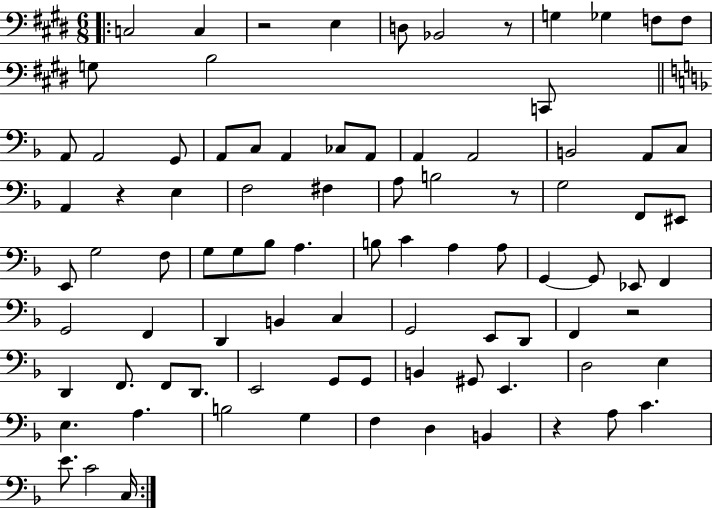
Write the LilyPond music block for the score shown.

{
  \clef bass
  \numericTimeSignature
  \time 6/8
  \key e \major
  \repeat volta 2 { \bar ".|:" c2 c4 | r2 e4 | d8 bes,2 r8 | g4 ges4 f8 f8 | \break g8 b2 c,8 | \bar "||" \break \key f \major a,8 a,2 g,8 | a,8 c8 a,4 ces8 a,8 | a,4 a,2 | b,2 a,8 c8 | \break a,4 r4 e4 | f2 fis4 | a8 b2 r8 | g2 f,8 eis,8 | \break e,8 g2 f8 | g8 g8 bes8 a4. | b8 c'4 a4 a8 | g,4~ g,8 ees,8 f,4 | \break g,2 f,4 | d,4 b,4 c4 | g,2 e,8 d,8 | f,4 r2 | \break d,4 f,8. f,8 d,8. | e,2 g,8 g,8 | b,4 gis,8 e,4. | d2 e4 | \break e4. a4. | b2 g4 | f4 d4 b,4 | r4 a8 c'4. | \break e'8. c'2 c16 | }
}